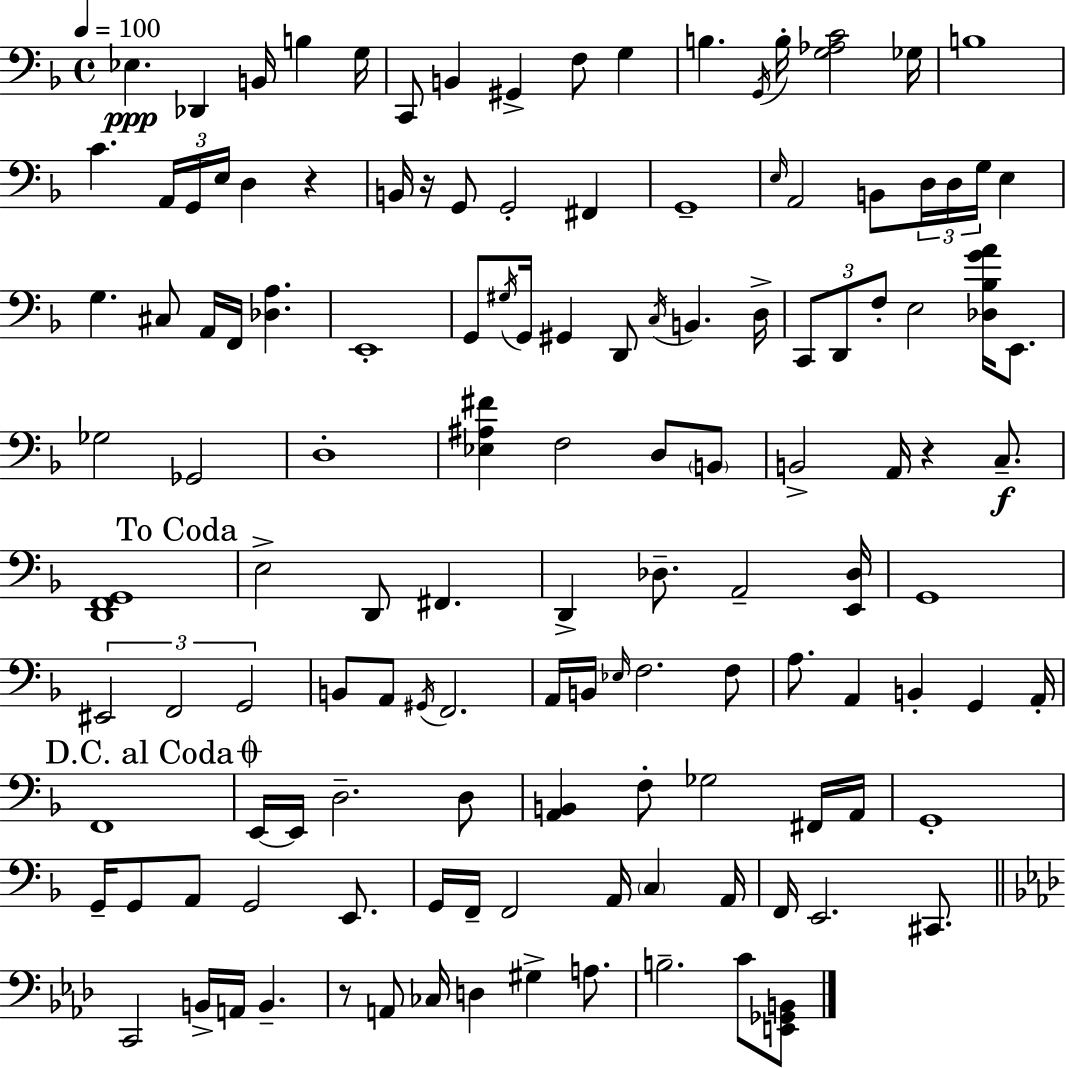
Eb3/q. Db2/q B2/s B3/q G3/s C2/e B2/q G#2/q F3/e G3/q B3/q. {G2/s} B3/s [G3,Ab3,C4]/h Gb3/s B3/w C4/q. 3(A2/s G2/s E3/s) D3/q R/q B2/s R/s G2/e G2/h F#2/q G2/w {E3/s} A2/h B2/e 3(D3/s D3/s G3/s) E3/q G3/q. C#3/e A2/s F2/s [Db3,A3]/q. E2/w G2/e {G#3/s} G2/s G#2/q D2/e {C3/s} B2/q. D3/s 3(C2/e D2/e F3/e) E3/h [Db3,Bb3,G4,A4]/s E2/e. Gb3/h Gb2/h D3/w [Eb3,A#3,F#4]/q F3/h D3/e B2/e B2/h A2/s R/q C3/e. [D2,F2,G2]/w E3/h D2/e F#2/q. D2/q Db3/e. A2/h [E2,Db3]/s G2/w 3(E#2/h F2/h G2/h) B2/e A2/e {G#2/s} F2/h. A2/s B2/s {Eb3/s} F3/h. F3/e A3/e. A2/q B2/q G2/q A2/s F2/w E2/s E2/s D3/h. D3/e [A2,B2]/q F3/e Gb3/h F#2/s A2/s G2/w G2/s G2/e A2/e G2/h E2/e. G2/s F2/s F2/h A2/s C3/q A2/s F2/s E2/h. C#2/e. C2/h B2/s A2/s B2/q. R/e A2/e Cb3/s D3/q G#3/q A3/e. B3/h. C4/e [E2,Gb2,B2]/e